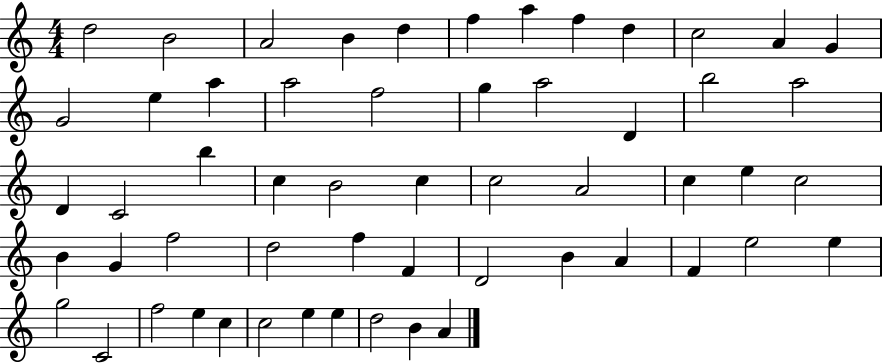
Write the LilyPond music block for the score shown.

{
  \clef treble
  \numericTimeSignature
  \time 4/4
  \key c \major
  d''2 b'2 | a'2 b'4 d''4 | f''4 a''4 f''4 d''4 | c''2 a'4 g'4 | \break g'2 e''4 a''4 | a''2 f''2 | g''4 a''2 d'4 | b''2 a''2 | \break d'4 c'2 b''4 | c''4 b'2 c''4 | c''2 a'2 | c''4 e''4 c''2 | \break b'4 g'4 f''2 | d''2 f''4 f'4 | d'2 b'4 a'4 | f'4 e''2 e''4 | \break g''2 c'2 | f''2 e''4 c''4 | c''2 e''4 e''4 | d''2 b'4 a'4 | \break \bar "|."
}